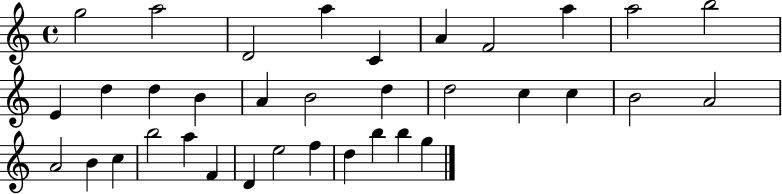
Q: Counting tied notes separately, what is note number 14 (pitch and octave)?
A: B4